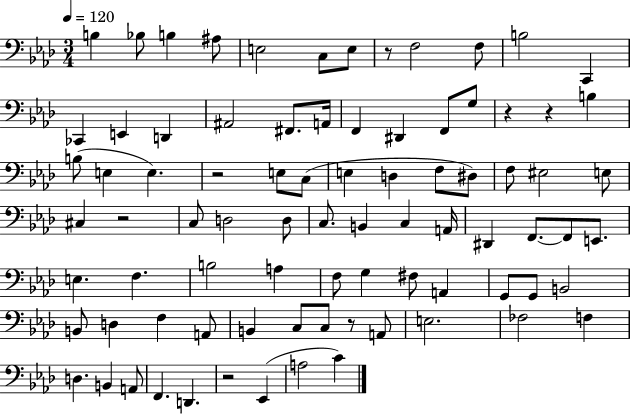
B3/q Bb3/e B3/q A#3/e E3/h C3/e E3/e R/e F3/h F3/e B3/h C2/q Cb2/q E2/q D2/q A#2/h F#2/e. A2/s F2/q D#2/q F2/e G3/e R/q R/q B3/q B3/e E3/q E3/q. R/h E3/e C3/e E3/q D3/q F3/e D#3/e F3/e E#3/h E3/e C#3/q R/h C3/e D3/h D3/e C3/e. B2/q C3/q A2/s D#2/q F2/e. F2/e E2/e. E3/q. F3/q. B3/h A3/q F3/e G3/q F#3/e A2/q G2/e G2/e B2/h B2/e D3/q F3/q A2/e B2/q C3/e C3/e R/e A2/e E3/h. Fb3/h F3/q D3/q. B2/q A2/e F2/q. D2/q. R/h Eb2/q A3/h C4/q